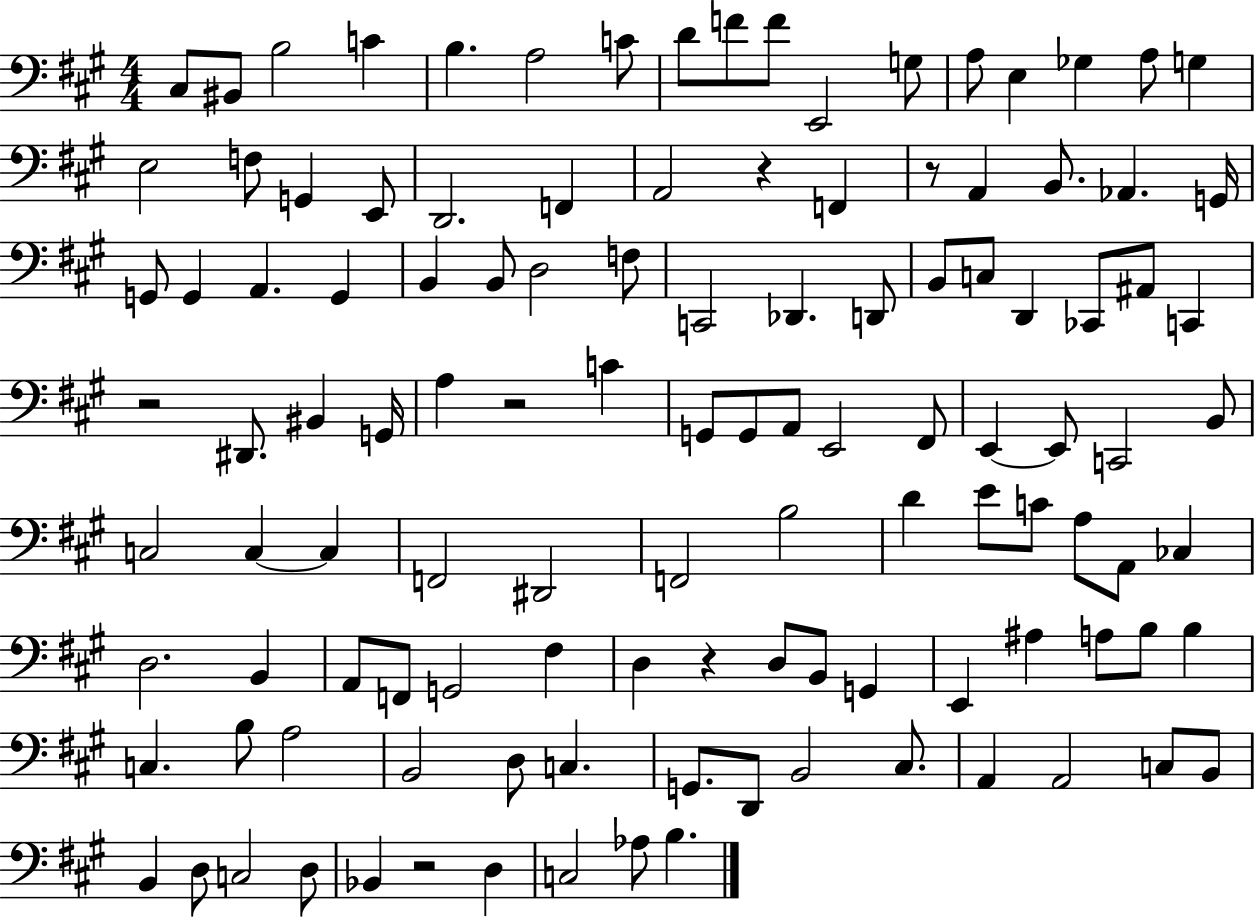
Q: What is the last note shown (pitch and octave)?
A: B3